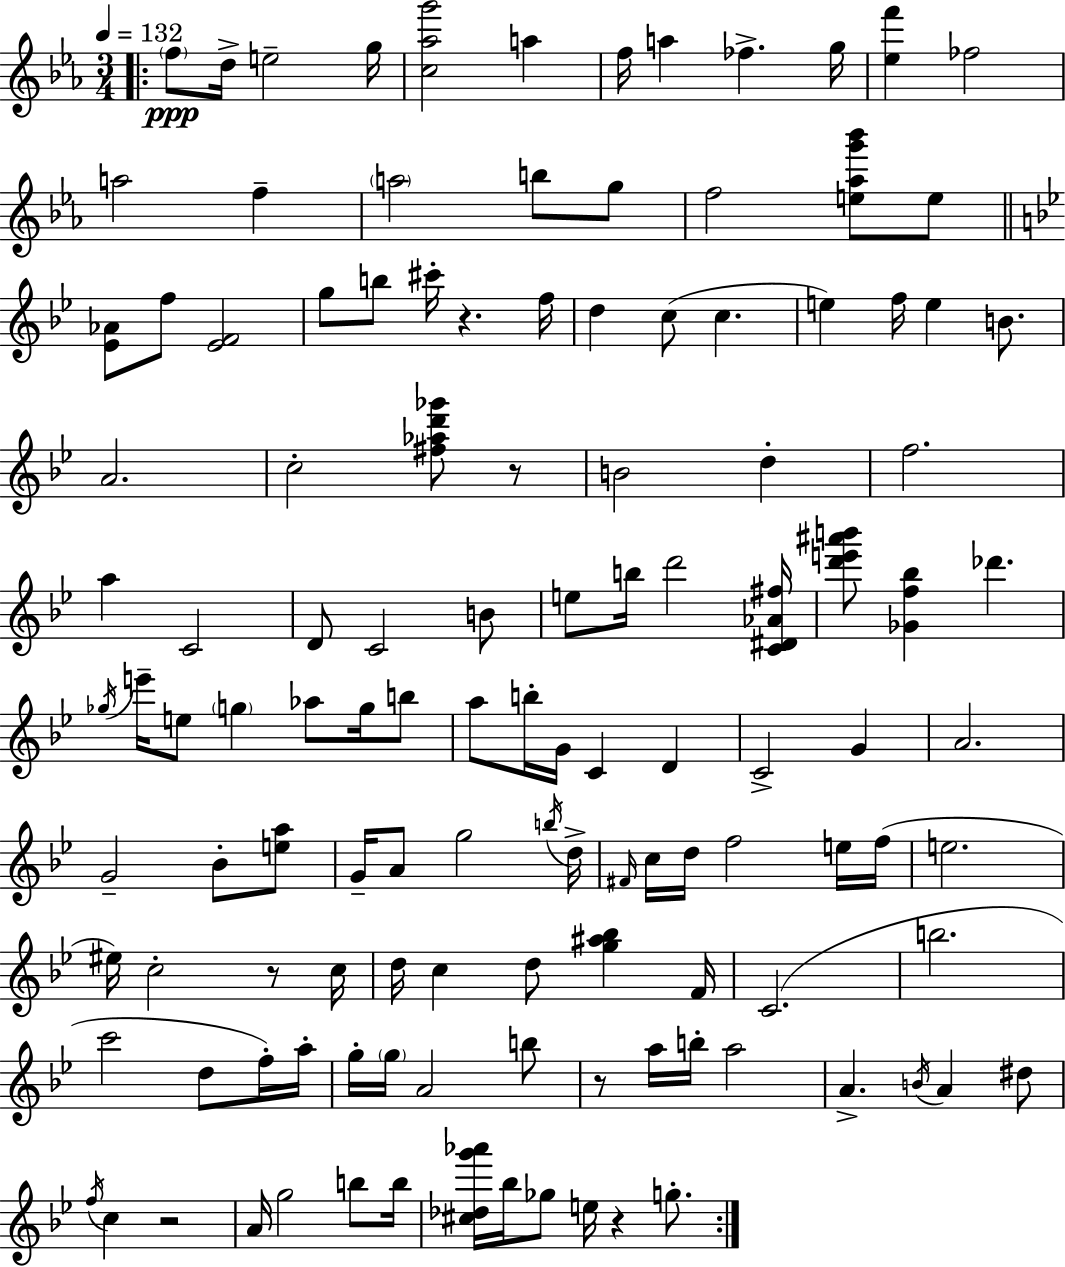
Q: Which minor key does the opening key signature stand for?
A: C minor